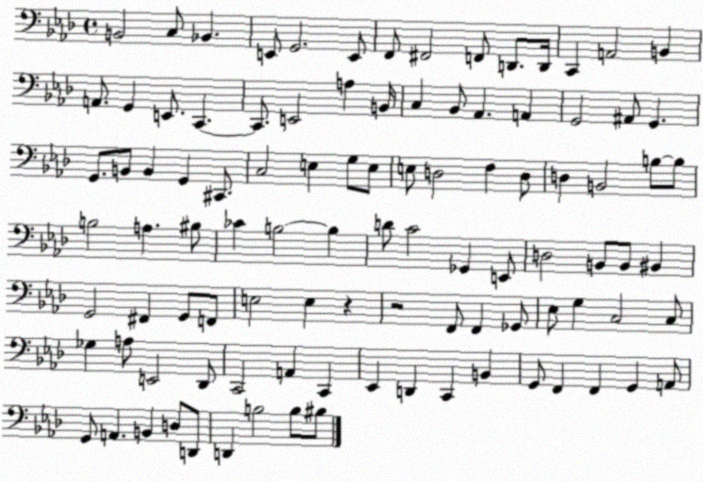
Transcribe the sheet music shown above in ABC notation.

X:1
T:
M:C
L:1/8
K:Ab clef=bass
=B,,4 C, _B,,3 | =E,, G,,6 =E,, | F,, ^F,,4 =F,, =D,,3/2 =D,,/2 | C,,2 =A,,4 =B,,2 |
=A,,3/2 G,,2 =E,,3/2 C,,3- | C,,3/2 =E,,4 =A,2 =B,,/2 | C,2 B,, A,,3 =A,,2 | G,,4 ^A,, G,,3 |
G,,3/2 =B,, =B,,2 G,,2 ^C,,3/2 | C,4 =E,2 G, =E, | =E, =D,4 F,2 =D, | =D,2 =B,,4 =B,- =B, |
=B,4 =A,3 ^B, | _C2 =B,4- =B,2 | =D C4 _G,,2 =E,, | =D,4 =B,, =B,, ^B,,2 |
G,,4 ^F,,2 G,, =F,, | =E,4 =E,2 z2 | z4 F,, F,,2 _G,, | E, G,2 C,4 C, |
_G,2 =A, =E,,4 D,, | C,,4 =A,,2 C,,2 | E,,2 =D,,2 C,,2 =B,,2 | G,, F,,2 F,,2 G,,2 =A,, |
G,, =A,,3 =B,,2 =D, =D,, | =D,,2 =B,4 =B, ^B, |]